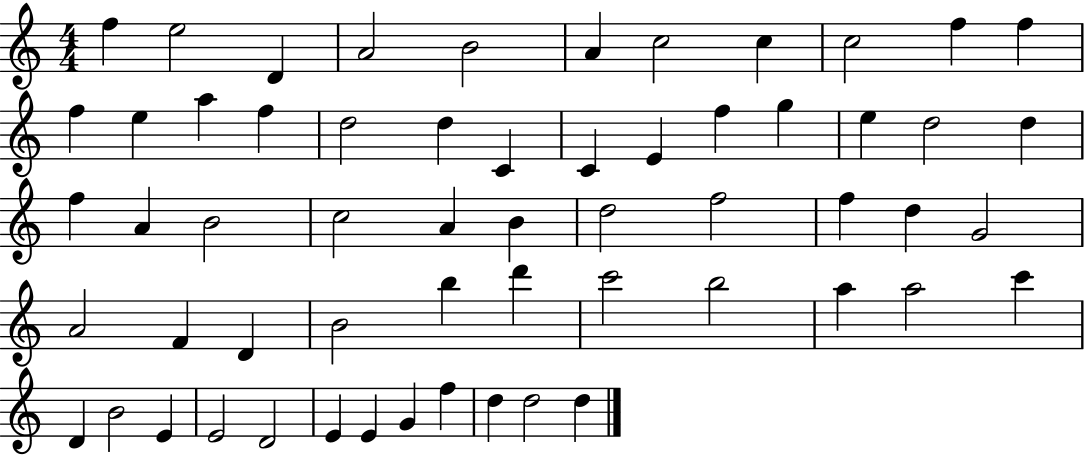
X:1
T:
M:4/4
L:1/8
K:C
f2 e4 D2 | A4 B4 | A2 c4 c2 | c4 f2 f2 |
f2 e2 a2 f2 | d4 d2 C2 | C2 E2 f2 g2 | e2 d4 d2 |
f2 A2 B4 | c4 A2 B2 | d4 f4 | f2 d2 G4 |
A4 F2 D2 | B4 b2 d'2 | c'4 b4 | a2 a4 c'2 |
D2 B4 E2 | E4 D4 | E2 E2 G2 f2 | d2 d4 d2 |]